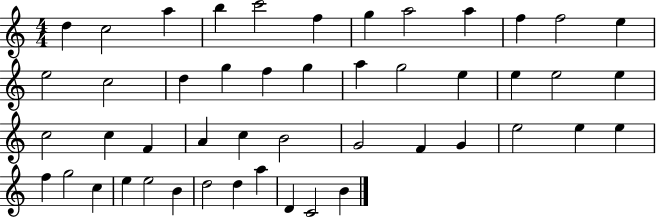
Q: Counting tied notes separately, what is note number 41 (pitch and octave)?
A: E5